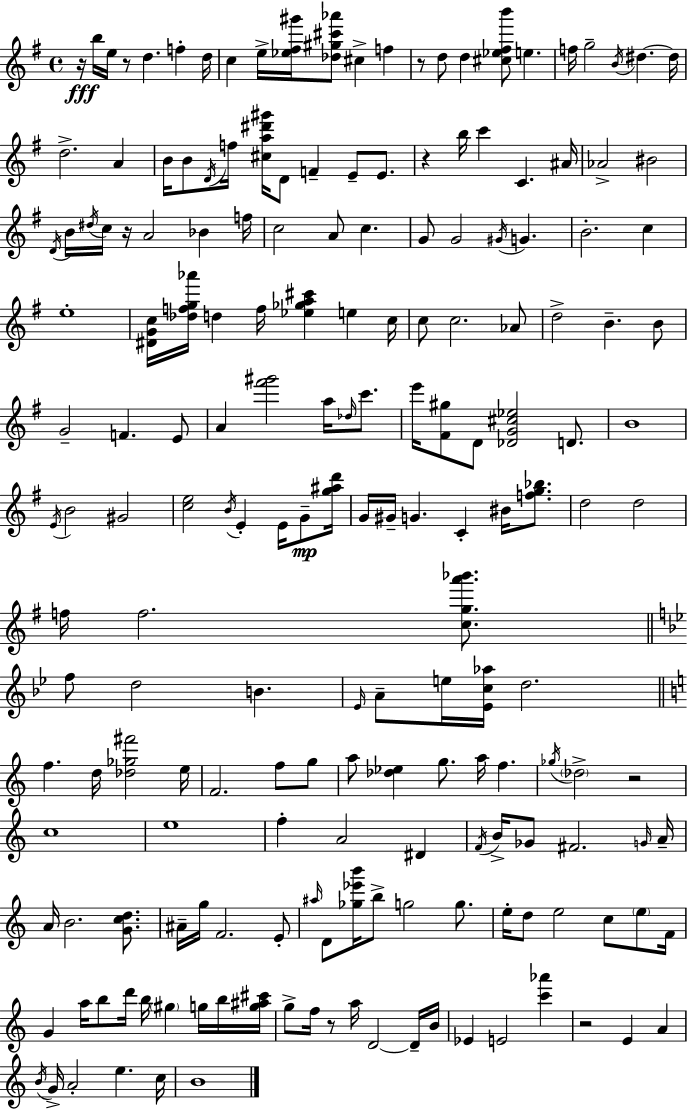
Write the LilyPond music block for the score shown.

{
  \clef treble
  \time 4/4
  \defaultTimeSignature
  \key e \minor
  r16\fff b''16 e''16 r8 d''4. f''4-. d''16 | c''4 e''16-> <ees'' fis'' gis'''>16 <des'' gis'' cis''' aes'''>8 cis''4-> f''4 | r8 d''8 d''4 <cis'' ees'' fis'' b'''>8 e''4. | f''16 g''2-- \acciaccatura { b'16 } dis''4.~ dis''16 | \break d''2.-> a'4 | b'16 b'8 \acciaccatura { d'16 } f''16 <cis'' a'' dis''' gis'''>16 d'8 f'4-- e'8-- e'8. | r4 b''16 c'''4 c'4. ais'16 | aes'2-> bis'2 | \break \acciaccatura { d'16 } b'16 \acciaccatura { dis''16 } c''16 r16 a'2 bes'4 f''16 | c''2 a'8 c''4. | g'8 g'2 \acciaccatura { gis'16 } g'4. | b'2.-. c''4 | \break e''1-. | <dis' g' c''>16 <des'' f'' g'' aes'''>16 d''4 f''16 <ees'' ges'' a'' cis'''>4 e''4 c''16 | c''8 c''2. aes'8 | d''2-> b'4.-- b'8 | \break g'2-- f'4. e'8 | a'4 <fis''' gis'''>2 a''16 \grace { des''16 } c'''8. | e'''16 <fis' gis''>8 d'8 <des' g' cis'' ees''>2 d'8. | b'1 | \break \acciaccatura { e'16 } b'2 gis'2 | <c'' e''>2 \acciaccatura { b'16 } e'4-. e'16 g'8--\mp <g'' ais'' d'''>16 | g'16 gis'16-- g'4. c'4-. bis'16 <f'' g'' bes''>8. | d''2 d''2 | \break f''16 f''2. <c'' g'' a''' bes'''>8. | \bar "||" \break \key g \minor f''8 d''2 b'4. | \grace { ees'16 } a'8-- e''16 <ees' c'' aes''>16 d''2. | \bar "||" \break \key c \major f''4. d''16 <des'' ges'' fis'''>2 e''16 | f'2. f''8 g''8 | a''8 <des'' ees''>4 g''8. a''16 f''4. | \acciaccatura { ges''16 } \parenthesize des''2-> r2 | \break c''1 | e''1 | f''4-. a'2 dis'4 | \acciaccatura { f'16 } b'16-> ges'8 fis'2. \grace { g'16 } a'16-- | \break a'16 b'2. <g' c'' d''>8. | ais'16-- g''16 f'2. e'8-. | \grace { ais''16 } d'8 <ges'' ees''' b'''>16 b''8-> g''2 g''8. | e''16-. d''8 e''2 c''8 \parenthesize e''8 f'16 | \break g'4 a''16 b''8 d'''16 b''16 \parenthesize gis''4 g''16 b''16 <g'' ais'' cis'''>16 | g''8-> f''16 r8 a''16 d'2~ d'16-- b'16 | ees'4 e'2 <c''' aes'''>4 | r2 e'4 a'4 | \break \acciaccatura { b'16 } g'16-> a'2-. e''4. c''16 | b'1 | \bar "|."
}